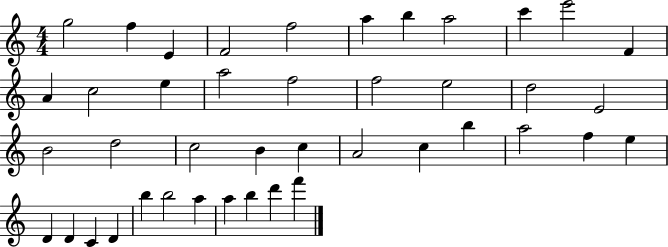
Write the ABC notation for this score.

X:1
T:
M:4/4
L:1/8
K:C
g4 f2 E2 | F4 f4 | a2 b2 a4 | c'2 e'4 F2 |
A2 c4 e2 | a4 f4 | f4 e4 | d4 E4 |
B4 d4 | c4 B2 c2 | A4 c2 b2 | a4 f2 e2 |
D2 D2 C2 D2 | b2 b4 a2 | a2 b2 d'2 f'2 |]